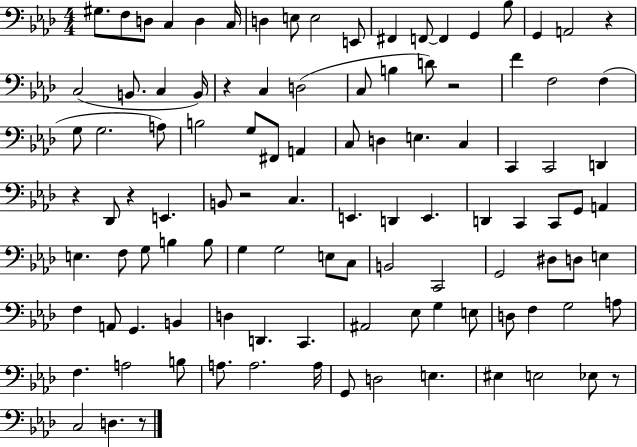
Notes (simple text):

G#3/e. F3/e D3/e C3/q D3/q C3/s D3/q E3/e E3/h E2/e F#2/q F2/e F2/q G2/q Bb3/e G2/q A2/h R/q C3/h B2/e. C3/q B2/s R/q C3/q D3/h C3/e B3/q D4/e R/h F4/q F3/h F3/q G3/e G3/h. A3/e B3/h G3/e F#2/e A2/q C3/e D3/q E3/q. C3/q C2/q C2/h D2/q R/q Db2/e R/q E2/q. B2/e R/h C3/q. E2/q. D2/q E2/q. D2/q C2/q C2/e G2/e A2/q E3/q. F3/e G3/e B3/q B3/e G3/q G3/h E3/e C3/e B2/h C2/h G2/h D#3/e D3/e E3/q F3/q A2/e G2/q. B2/q D3/q D2/q. C2/q. A#2/h Eb3/e G3/q E3/e D3/e F3/q G3/h A3/e F3/q. A3/h B3/e A3/e. A3/h. A3/s G2/e D3/h E3/q. E#3/q E3/h Eb3/e R/e C3/h D3/q. R/e